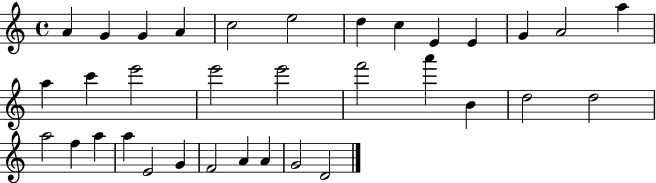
X:1
T:
M:C
L:1/8
K:C
A2 G2 G2 A2 | c4 e4 | d2 c2 E2 E2 | G2 A4 a2 |
a2 c'2 e'4 | e'4 e'4 | f'4 a'2 B2 | d4 d4 |
a4 f2 a2 | a2 E4 G2 | F4 A2 A2 | G4 D4 |]